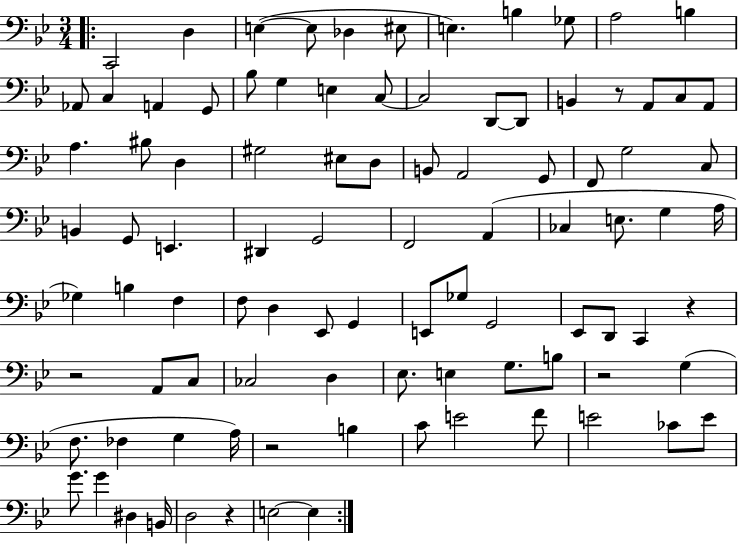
{
  \clef bass
  \numericTimeSignature
  \time 3/4
  \key bes \major
  \repeat volta 2 { \bar ".|:" c,2 d4 | e4~( e8 des4 eis8 | e4.) b4 ges8 | a2 b4 | \break aes,8 c4 a,4 g,8 | bes8 g4 e4 c8~ | c2 d,8~ d,8 | b,4 r8 a,8 c8 a,8 | \break a4. bis8 d4 | gis2 eis8 d8 | b,8 a,2 g,8 | f,8 g2 c8 | \break b,4 g,8 e,4. | dis,4 g,2 | f,2 a,4( | ces4 e8. g4 a16 | \break ges4) b4 f4 | f8 d4 ees,8 g,4 | e,8 ges8 g,2 | ees,8 d,8 c,4 r4 | \break r2 a,8 c8 | ces2 d4 | ees8. e4 g8. b8 | r2 g4( | \break f8. fes4 g4 a16) | r2 b4 | c'8 e'2 f'8 | e'2 ces'8 e'8 | \break g'8. g'4 dis4 b,16 | d2 r4 | e2~ e4 | }
}